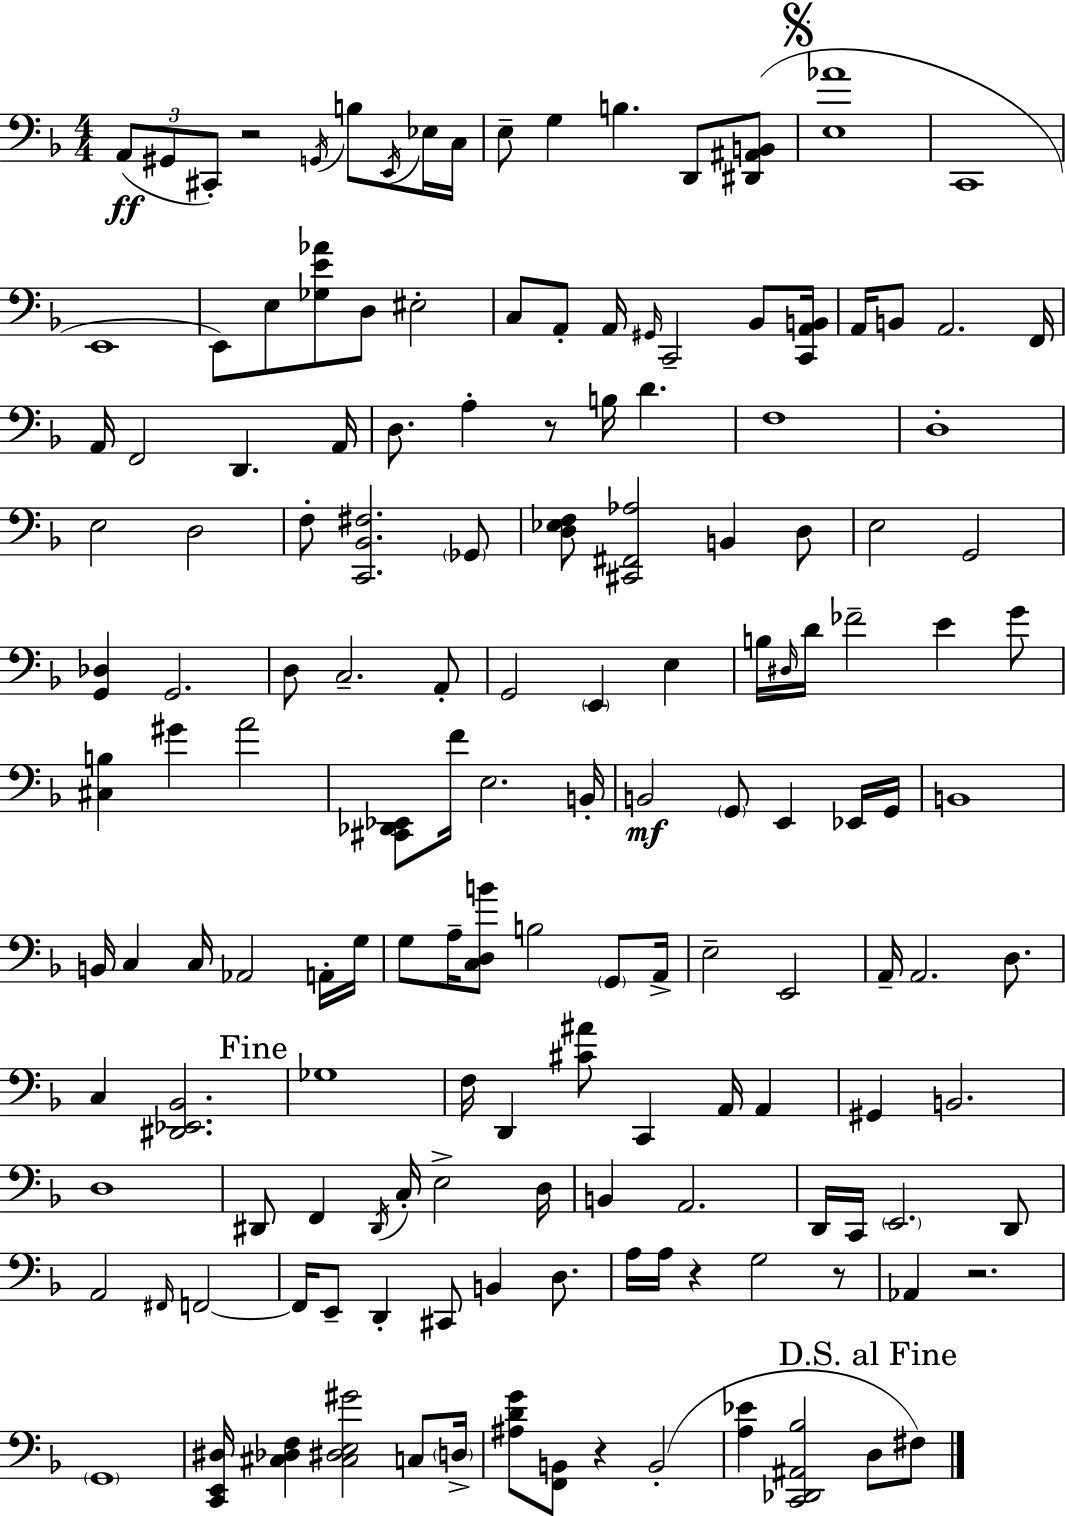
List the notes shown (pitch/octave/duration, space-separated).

3(A2/e G#2/e C#2/e) R/h {G2/s} B3/e {E2/s} Eb3/s C3/s E3/e G3/q B3/q. D2/e [D#2,A#2,B2]/e [E3,Ab4]/w C2/w E2/w E2/e E3/e [Gb3,E4,Ab4]/e D3/e E#3/h C3/e A2/e A2/s {G#2/s} C2/h Bb2/e [C2,A2,B2]/s A2/s B2/e A2/h. F2/s A2/s F2/h D2/q. A2/s D3/e. A3/q R/e B3/s D4/q. F3/w D3/w E3/h D3/h F3/e [C2,Bb2,F#3]/h. Gb2/e [D3,Eb3,F3]/e [C#2,F#2,Ab3]/h B2/q D3/e E3/h G2/h [G2,Db3]/q G2/h. D3/e C3/h. A2/e G2/h E2/q E3/q B3/s {D#3/s} D4/s Fb4/h E4/q G4/e [C#3,B3]/q G#4/q A4/h [C#2,Db2,Eb2]/e F4/s E3/h. B2/s B2/h G2/e E2/q Eb2/s G2/s B2/w B2/s C3/q C3/s Ab2/h A2/s G3/s G3/e A3/s [C3,D3,B4]/e B3/h G2/e A2/s E3/h E2/h A2/s A2/h. D3/e. C3/q [D#2,Eb2,Bb2]/h. Gb3/w F3/s D2/q [C#4,A#4]/e C2/q A2/s A2/q G#2/q B2/h. D3/w D#2/e F2/q {D#2/s} C3/s E3/h D3/s B2/q A2/h. D2/s C2/s E2/h. D2/e A2/h {F#2/s} F2/h F2/s E2/e D2/q C#2/e B2/q D3/e. A3/s A3/s R/q G3/h R/e Ab2/q R/h. G2/w [C2,E2,D#3]/s [C#3,Db3,F3]/q [C#3,D#3,E3,G#4]/h C3/e D3/s [A#3,D4,G4]/e [F2,B2]/e R/q B2/h [A3,Eb4]/q [C2,Db2,A#2,Bb3]/h D3/e F#3/e